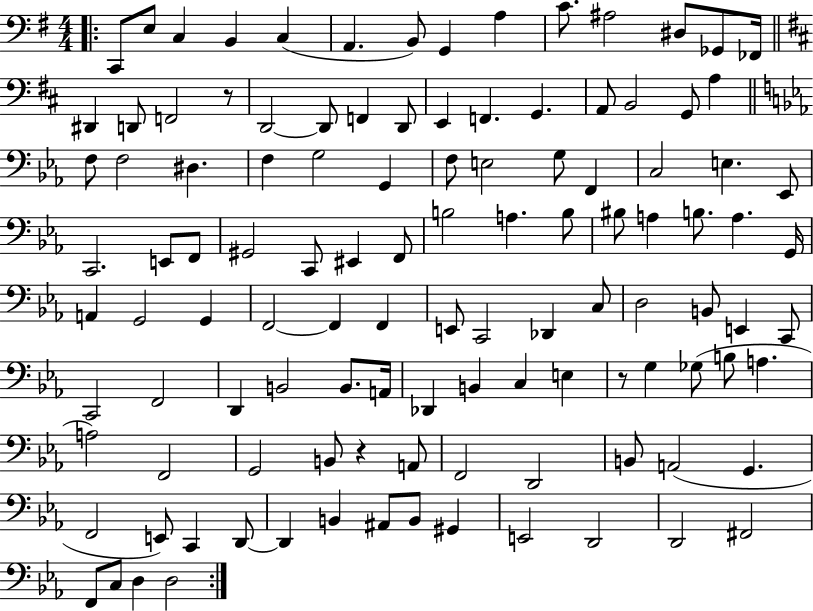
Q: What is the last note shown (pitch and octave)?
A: D3